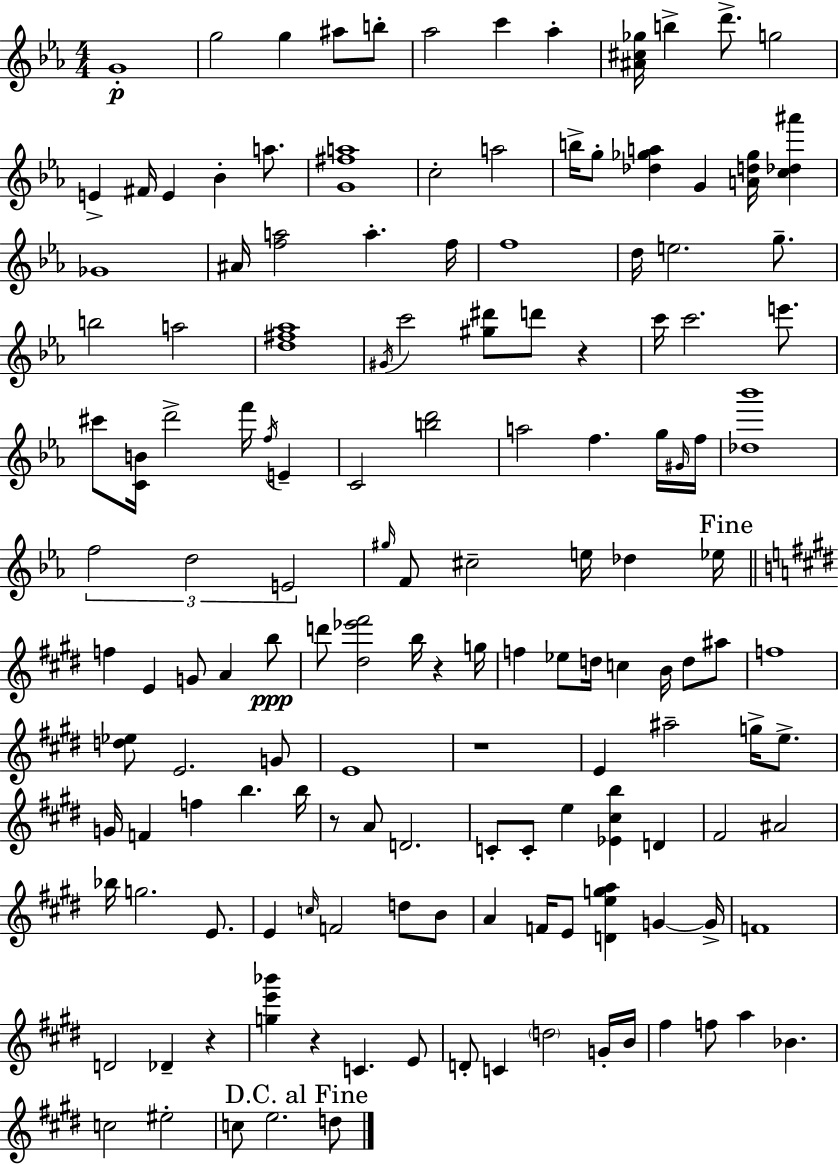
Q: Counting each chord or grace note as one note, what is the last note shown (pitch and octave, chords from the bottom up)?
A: D5